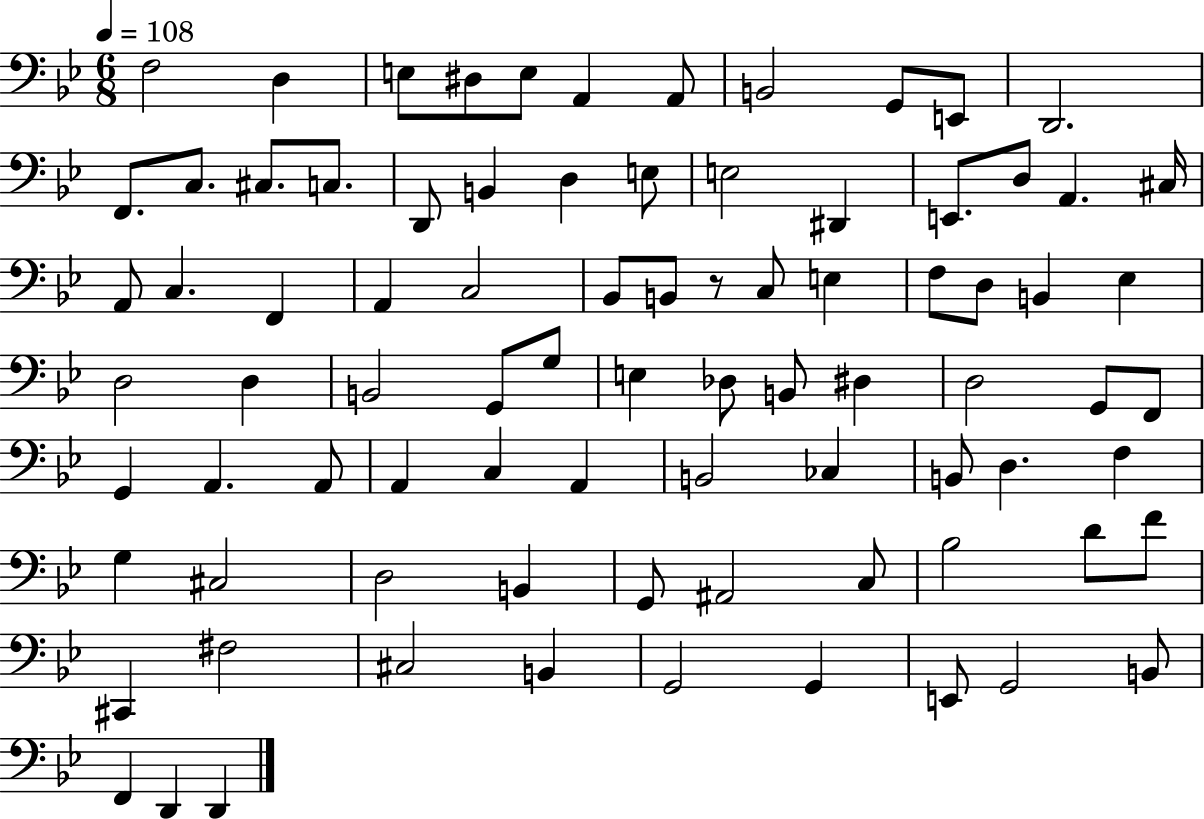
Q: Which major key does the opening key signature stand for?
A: Bb major